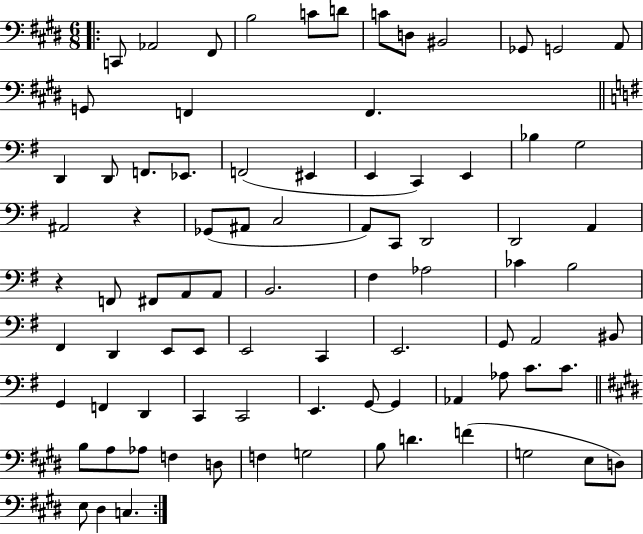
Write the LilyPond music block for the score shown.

{
  \clef bass
  \numericTimeSignature
  \time 6/8
  \key e \major
  \repeat volta 2 { \bar ".|:" c,8 aes,2 fis,8 | b2 c'8 d'8 | c'8 d8 bis,2 | ges,8 g,2 a,8 | \break g,8 f,4 f,4. | \bar "||" \break \key g \major d,4 d,8 f,8. ees,8. | f,2( eis,4 | e,4 c,4) e,4 | bes4 g2 | \break ais,2 r4 | ges,8( ais,8 c2 | a,8) c,8 d,2 | d,2 a,4 | \break r4 f,8 fis,8 a,8 a,8 | b,2. | fis4 aes2 | ces'4 b2 | \break fis,4 d,4 e,8 e,8 | e,2 c,4 | e,2. | g,8 a,2 bis,8 | \break g,4 f,4 d,4 | c,4 c,2 | e,4. g,8~ g,4 | aes,4 aes8 c'8. c'8. | \break \bar "||" \break \key e \major b8 a8 aes8 f4 d8 | f4 g2 | b8 d'4. f'4( | g2 e8 d8) | \break e8 dis4 c4. | }
}